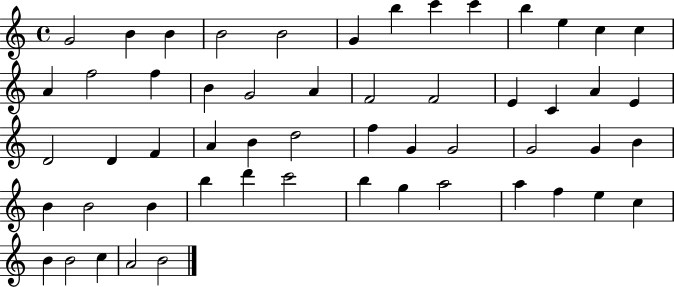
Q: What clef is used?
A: treble